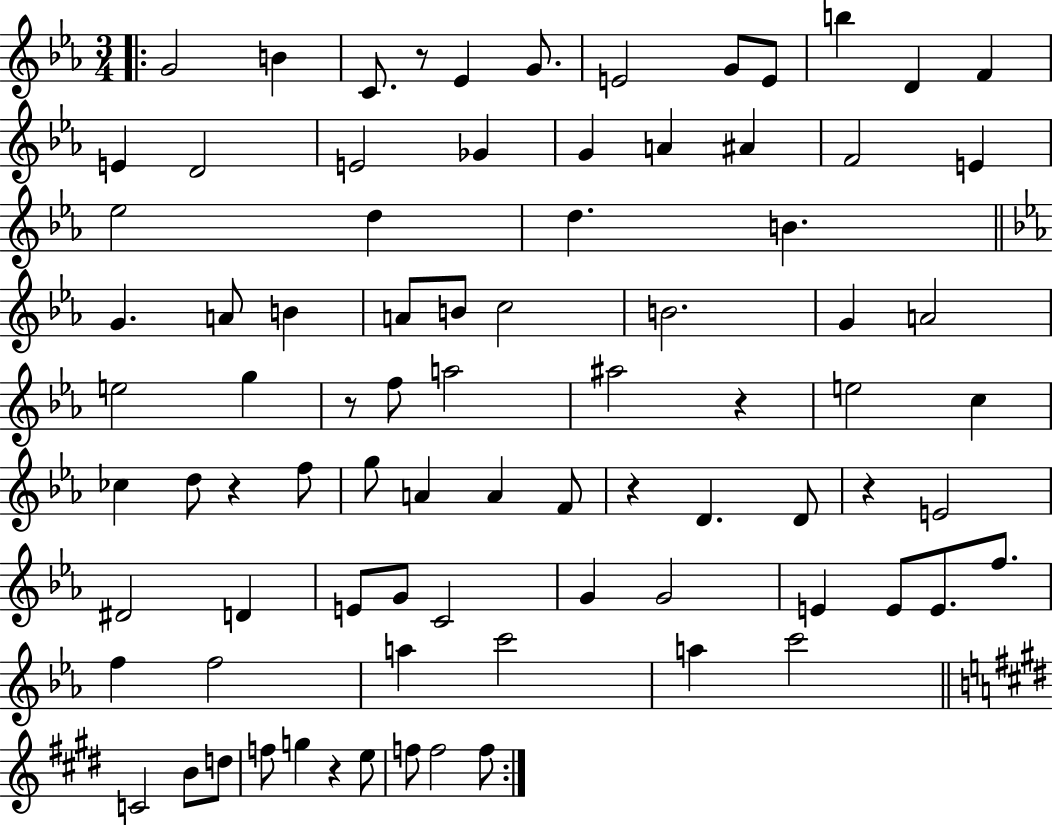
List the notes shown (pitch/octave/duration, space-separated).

G4/h B4/q C4/e. R/e Eb4/q G4/e. E4/h G4/e E4/e B5/q D4/q F4/q E4/q D4/h E4/h Gb4/q G4/q A4/q A#4/q F4/h E4/q Eb5/h D5/q D5/q. B4/q. G4/q. A4/e B4/q A4/e B4/e C5/h B4/h. G4/q A4/h E5/h G5/q R/e F5/e A5/h A#5/h R/q E5/h C5/q Cb5/q D5/e R/q F5/e G5/e A4/q A4/q F4/e R/q D4/q. D4/e R/q E4/h D#4/h D4/q E4/e G4/e C4/h G4/q G4/h E4/q E4/e E4/e. F5/e. F5/q F5/h A5/q C6/h A5/q C6/h C4/h B4/e D5/e F5/e G5/q R/q E5/e F5/e F5/h F5/e